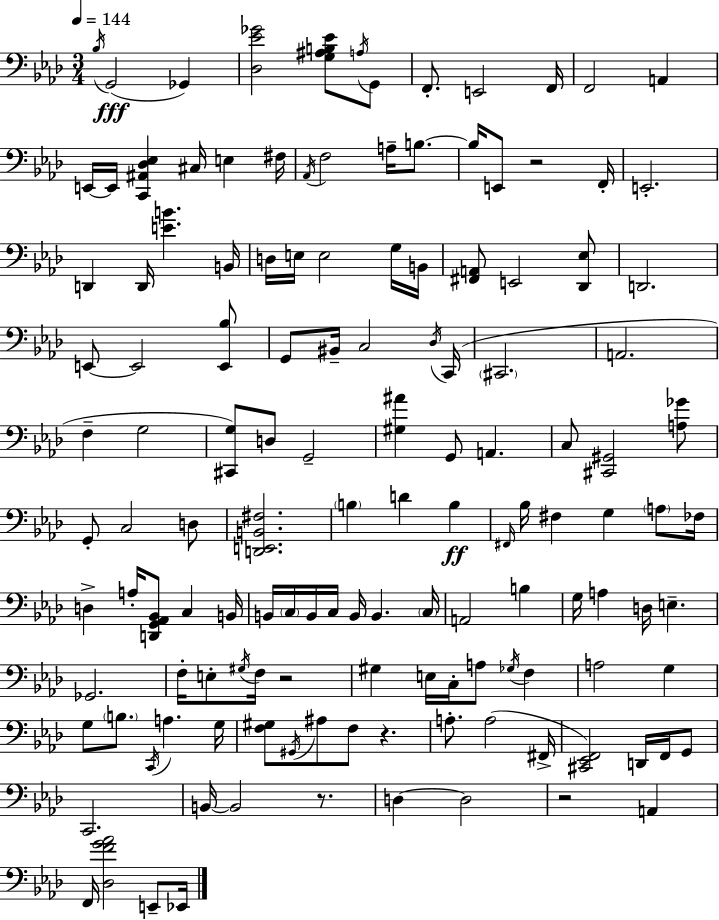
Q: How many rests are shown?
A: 5